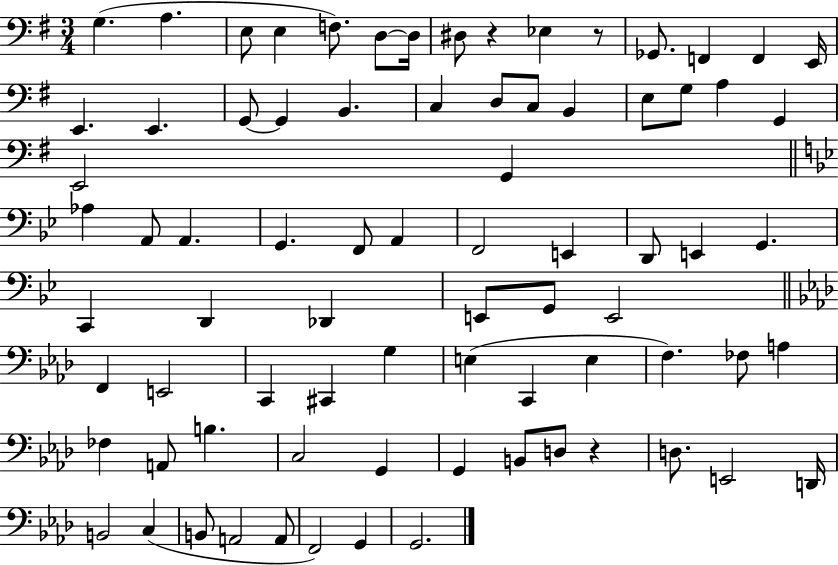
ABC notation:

X:1
T:
M:3/4
L:1/8
K:G clef=bass
(G,3 A,3 | E, E,2 =F,3/2) D,- D,/2 | ^D, z2 _E,2 z | _G,,3/2 =F,,2 =F,,2 E,,/2 |
E,,3 E,,3 | G,,- G,,2 B,,3 | C,2 D, C, B,,2 | E, G, A,2 G,,2 |
E,,4 G,,2 ||
K:Bb clef=bass
_A,2 =A,, =A,,3 | G,,3 F,, A,,2 | F,,4 =E,,2 | D,, =E,,2 G,,3 |
C,,2 D,,2 _D,,2 | =E,, G,, =E,,4 ||
K:Ab clef=bass
F,,2 =E,,4 | C,,2 ^C,,2 G,2 | (=E,2 C,,2 =E,2 | F,3) _F, =A,2 |
_F,2 =A,, =B,3 | C,4 G,,2 | G,,2 =B,, =D, z2 | =D,3/2 =E,,4 =D,,/2 |
=B,,4 (C,2 | =B,, =A,,4 =A,, | F,,4) G,,2 | G,,6 |]